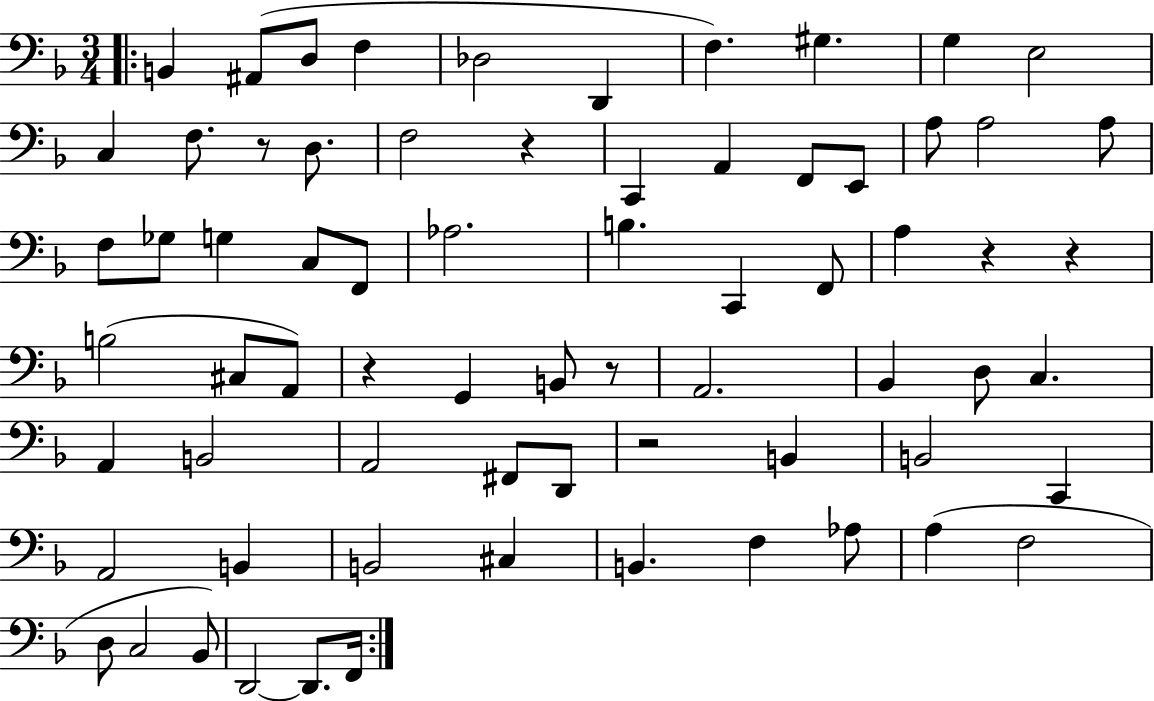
B2/q A#2/e D3/e F3/q Db3/h D2/q F3/q. G#3/q. G3/q E3/h C3/q F3/e. R/e D3/e. F3/h R/q C2/q A2/q F2/e E2/e A3/e A3/h A3/e F3/e Gb3/e G3/q C3/e F2/e Ab3/h. B3/q. C2/q F2/e A3/q R/q R/q B3/h C#3/e A2/e R/q G2/q B2/e R/e A2/h. Bb2/q D3/e C3/q. A2/q B2/h A2/h F#2/e D2/e R/h B2/q B2/h C2/q A2/h B2/q B2/h C#3/q B2/q. F3/q Ab3/e A3/q F3/h D3/e C3/h Bb2/e D2/h D2/e. F2/s